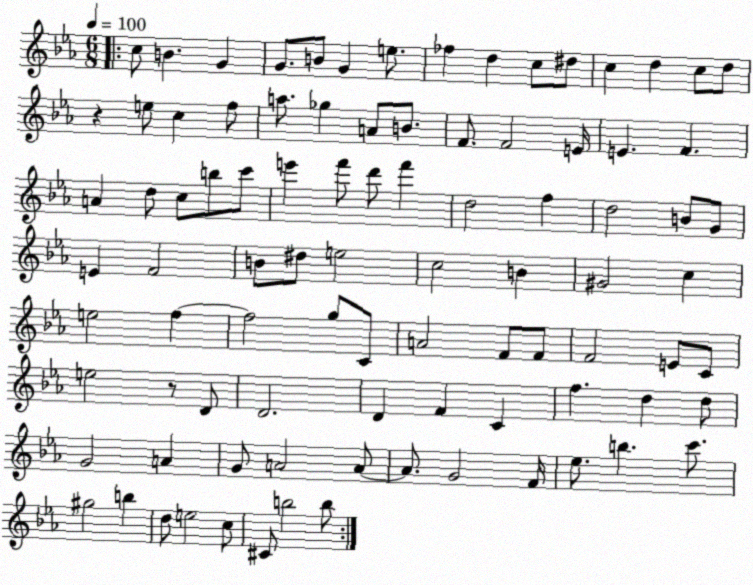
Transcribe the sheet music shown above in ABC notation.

X:1
T:
M:6/8
L:1/8
Q:1/4=100
K:Eb
|: c =B3 G2 | G3/2 =B G2 =e3/2 | _f2 d2 c ^d | c2 d2 c d |
z2 =e c2 f | =a3/2 _g2 =A =B3/2 | F3/2 F4 =E/2 | =E3 F3 |
=A2 d c =b c' | =e'2 f' d' f'2 | d4 f2 | d4 =B G |
=E2 F4 | =B ^d =e4 | c4 =B2 | ^G4 c2 |
=e4 f2- | f4 g C | =A4 F F | F4 =E C |
=e4 z D | D6 | D2 F2 C2 | f3 d2 d |
G4 =A2 | G =A4 =A- | =A3/2 G4 F/2 | e3/2 =b3 c'3/2 |
^g4 =b2 | d =e4 c | ^C =b4 =b :|